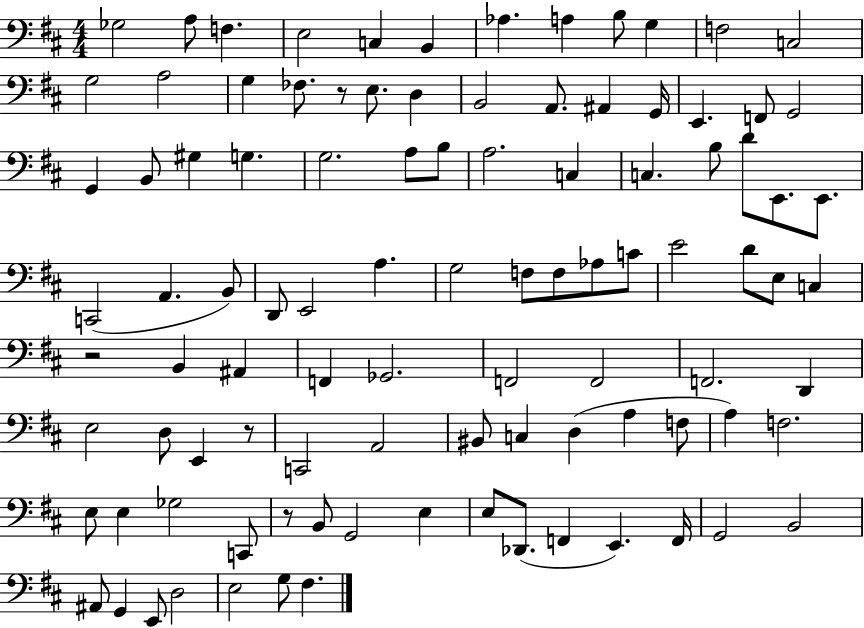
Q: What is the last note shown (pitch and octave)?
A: F#3